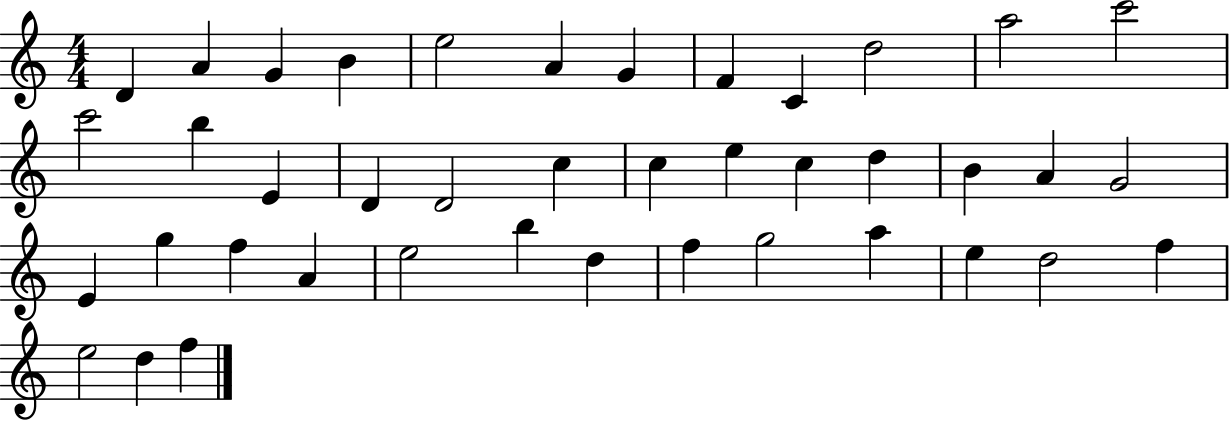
{
  \clef treble
  \numericTimeSignature
  \time 4/4
  \key c \major
  d'4 a'4 g'4 b'4 | e''2 a'4 g'4 | f'4 c'4 d''2 | a''2 c'''2 | \break c'''2 b''4 e'4 | d'4 d'2 c''4 | c''4 e''4 c''4 d''4 | b'4 a'4 g'2 | \break e'4 g''4 f''4 a'4 | e''2 b''4 d''4 | f''4 g''2 a''4 | e''4 d''2 f''4 | \break e''2 d''4 f''4 | \bar "|."
}